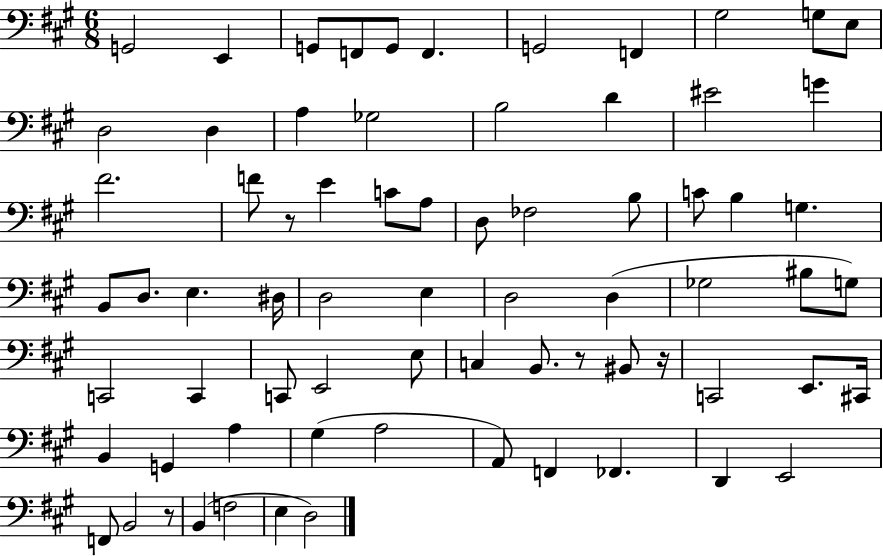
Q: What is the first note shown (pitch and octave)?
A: G2